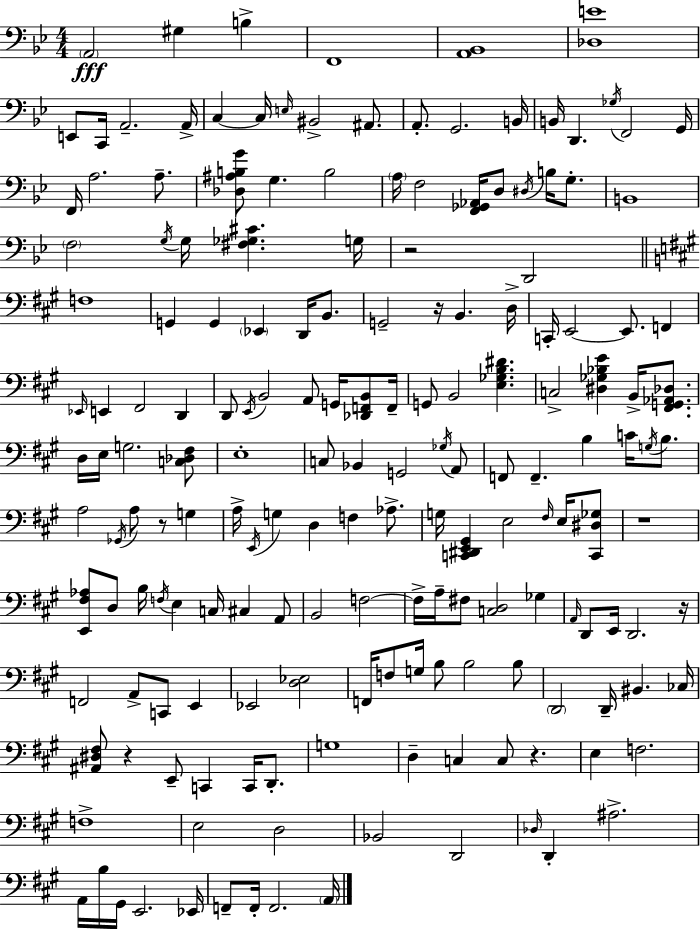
{
  \clef bass
  \numericTimeSignature
  \time 4/4
  \key g \minor
  \parenthesize a,2\fff gis4 b4-> | f,1 | <a, bes,>1 | <des e'>1 | \break e,8 c,16 a,2.-- a,16-> | c4~ c16 \grace { e16 } bis,2-> ais,8. | a,8.-. g,2. b,16 | b,16 d,4. \acciaccatura { ges16 } f,2 g,16 | \break f,16 a2. a8.-- | <des ais b g'>8 g4. b2 | \parenthesize a16 f2 <f, ges, aes,>16 d8 \acciaccatura { dis16 } b16 g8.-. | b,1 | \break \parenthesize f2 \acciaccatura { g16 } g16 <fis ges cis'>4. g16 | r2 d,2 | \bar "||" \break \key a \major f1 | g,4 g,4 \parenthesize ees,4 d,16 b,8. | g,2-- r16 b,4. d16-> | c,16-. e,2~ e,8. f,4 | \break \grace { ees,16 } e,4 fis,2 d,4 | d,8 \acciaccatura { e,16 } b,2 a,8 g,16 <des, f, b,>8 f,16-- | g,8 b,2 <e ges b dis'>4. | c2-> <dis ges bes e'>4 b,16-> <fis, g, aes, des>8. | \break d16 e16 g2. <c des fis>8 | e1-. | c8 bes,4 g,2 \acciaccatura { ges16 } a,8 | f,8 f,4.-- b4 c'16 \acciaccatura { g16 } b8. | \break a2 \acciaccatura { ges,16 } a8 r8 g4 | a16-> \acciaccatura { e,16 } g4 d4 f4 aes8.-> | g16 <c, dis, e, gis,>4 e2 \grace { fis16 } e16 <c, dis ges>8 | r1 | \break <e, fis aes>8 d8 b16 \acciaccatura { f16 } e4 c16 cis4 a,8 | b,2 f2~ | f16-> a16-- fis8 <c d>2 ges4 | \grace { a,16 } d,8 e,16 d,2. r16 | \break f,2 a,8-> c,8 e,4 | ees,2 <d ees>2 | f,16 f8 g16 b8 b2 b8 | \parenthesize d,2 d,16-- bis,4. ces16 | \break <ais, dis fis>8 r4 e,8-- c,4 c,16 d,8.-. | g1 | d4-- c4 c8 r4. | e4 f2. | \break f1-> | e2 d2 | bes,2 d,2 | \grace { des16 } d,4-. ais2.-> | \break a,16 b16 gis,16 e,2. ees,16 | f,8-- f,16-. f,2. \parenthesize a,16 | \bar "|."
}